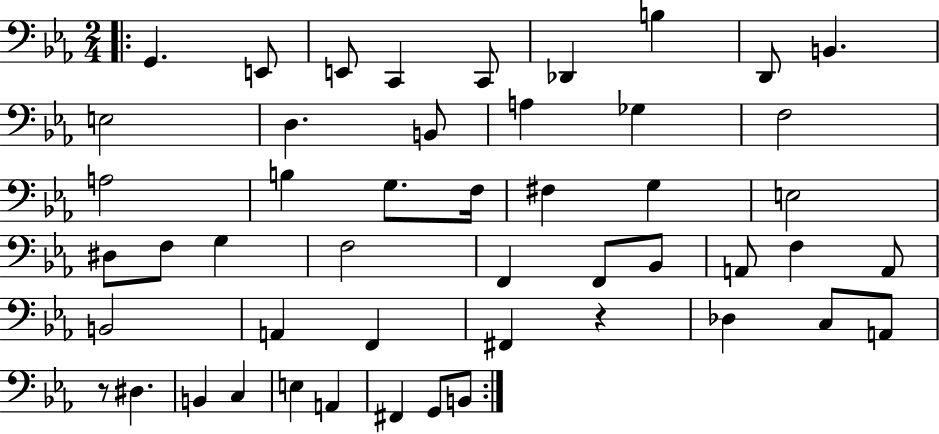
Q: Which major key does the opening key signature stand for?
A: Eb major